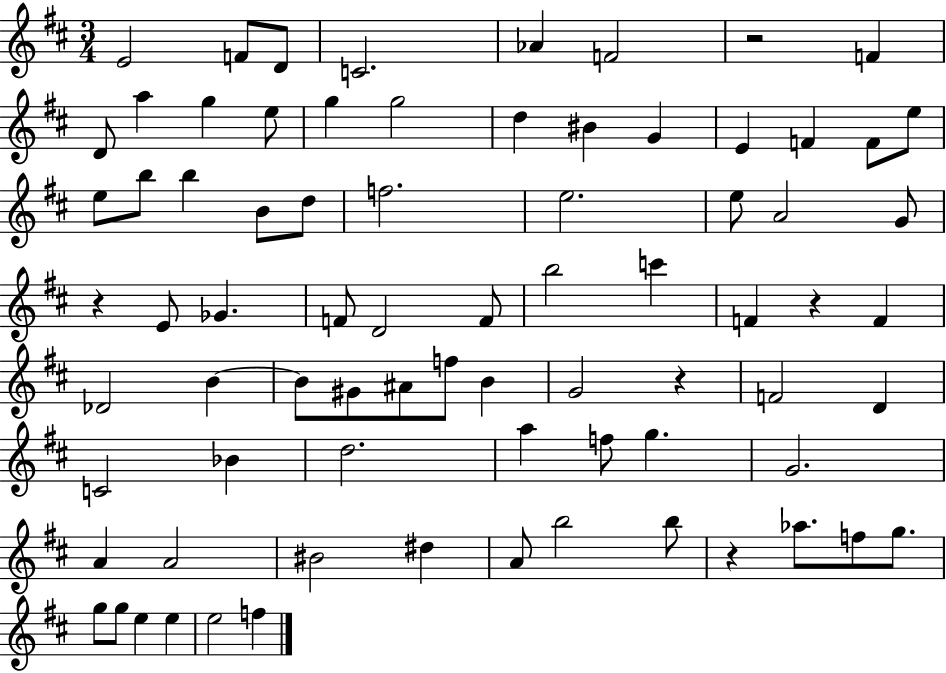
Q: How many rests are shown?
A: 5